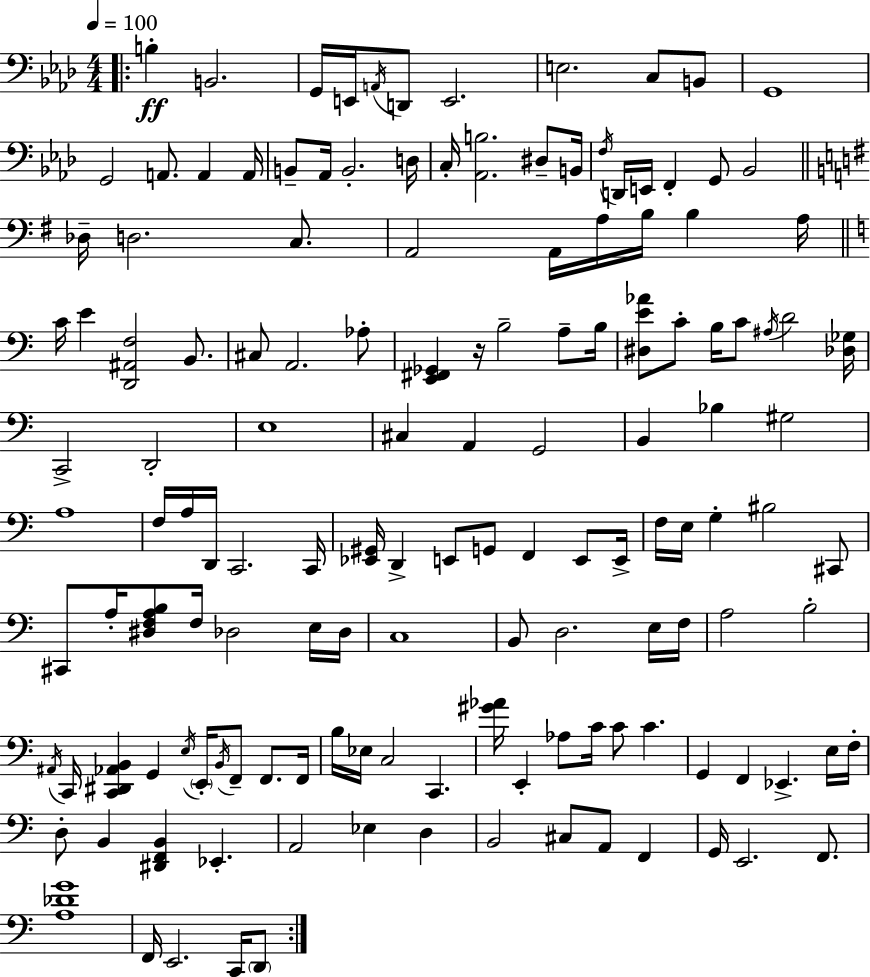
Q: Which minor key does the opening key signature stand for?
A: F minor